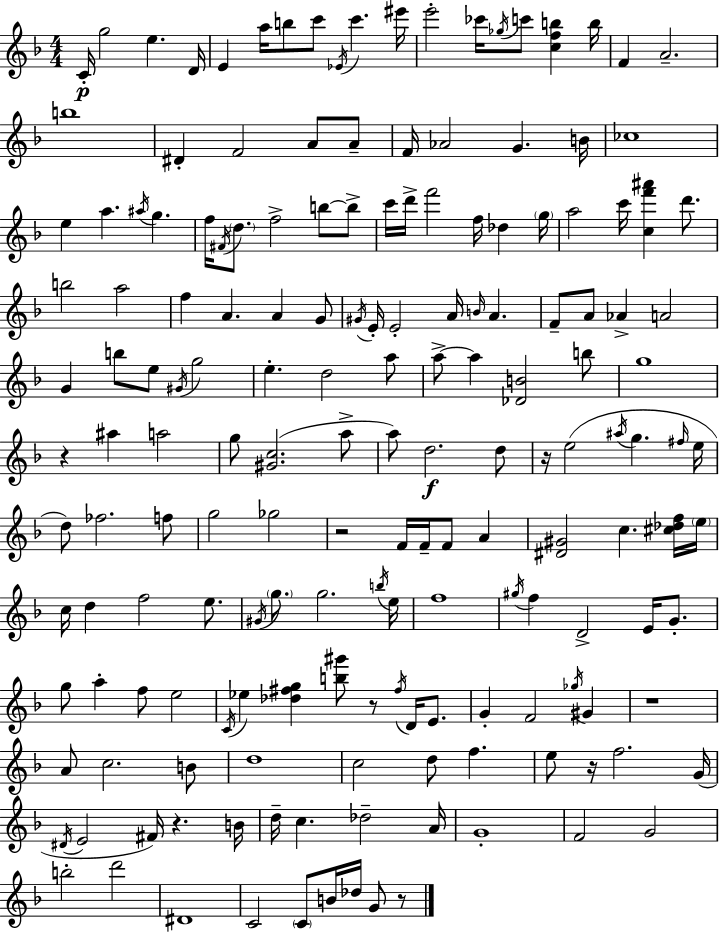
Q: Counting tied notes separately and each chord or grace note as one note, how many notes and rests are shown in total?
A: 171